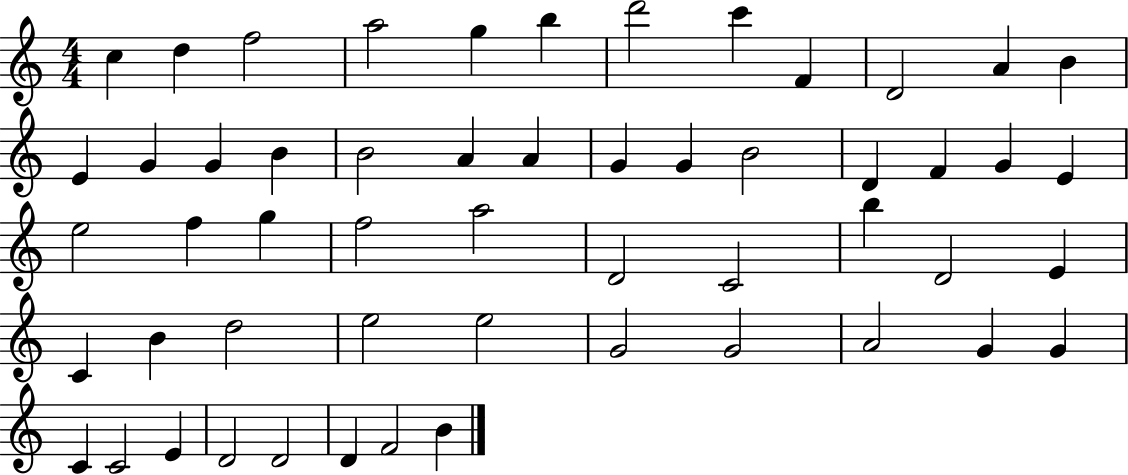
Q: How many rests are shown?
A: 0